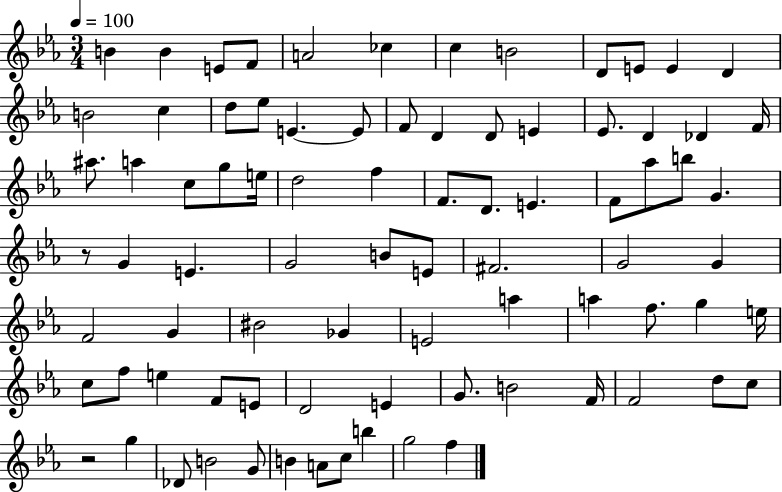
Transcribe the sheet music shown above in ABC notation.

X:1
T:
M:3/4
L:1/8
Q:1/4=100
K:Eb
=B2 =B2 =E F | =A4 _c2 | c2 =B4 | D =E =E2 D2 |
=B4 c2 | d e =E3- =E | F D2 D =E2 | E3/2 D2 _D2 F/2 |
^a3/2 =a2 c g =e/2 | d4 f2 | F3/2 D3/2 =E3 | F a =b G3 |
z G2 =E3 | G4 =B =E | ^F6 | G4 G2 |
F4 G2 | ^B4 _G2 | =E4 =a2 | =a2 f3/2 g2 =e/2 |
c f =e2 F =E | D4 =E2 | G3/2 =B4 F/2 | F4 d c |
z4 g2 | _D =B4 G | =B2 =A c =b2 | g4 f2 |]